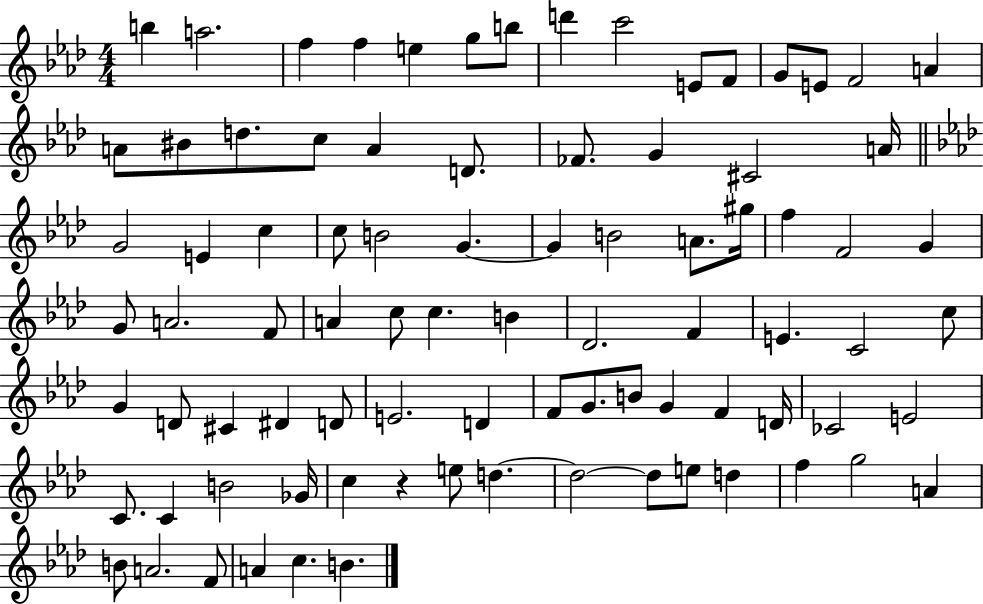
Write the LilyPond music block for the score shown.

{
  \clef treble
  \numericTimeSignature
  \time 4/4
  \key aes \major
  b''4 a''2. | f''4 f''4 e''4 g''8 b''8 | d'''4 c'''2 e'8 f'8 | g'8 e'8 f'2 a'4 | \break a'8 bis'8 d''8. c''8 a'4 d'8. | fes'8. g'4 cis'2 a'16 | \bar "||" \break \key aes \major g'2 e'4 c''4 | c''8 b'2 g'4.~ | g'4 b'2 a'8. gis''16 | f''4 f'2 g'4 | \break g'8 a'2. f'8 | a'4 c''8 c''4. b'4 | des'2. f'4 | e'4. c'2 c''8 | \break g'4 d'8 cis'4 dis'4 d'8 | e'2. d'4 | f'8 g'8. b'8 g'4 f'4 d'16 | ces'2 e'2 | \break c'8. c'4 b'2 ges'16 | c''4 r4 e''8 d''4.~ | d''2~ d''8 e''8 d''4 | f''4 g''2 a'4 | \break b'8 a'2. f'8 | a'4 c''4. b'4. | \bar "|."
}